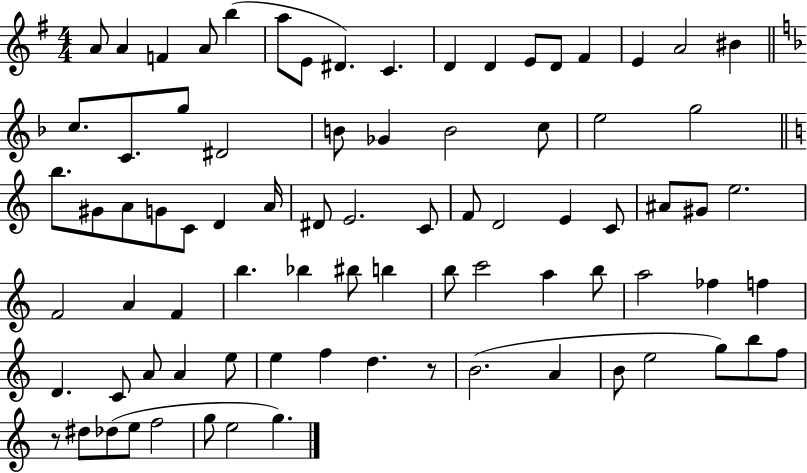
A4/e A4/q F4/q A4/e B5/q A5/e E4/e D#4/q. C4/q. D4/q D4/q E4/e D4/e F#4/q E4/q A4/h B#4/q C5/e. C4/e. G5/e D#4/h B4/e Gb4/q B4/h C5/e E5/h G5/h B5/e. G#4/e A4/e G4/e C4/e D4/q A4/s D#4/e E4/h. C4/e F4/e D4/h E4/q C4/e A#4/e G#4/e E5/h. F4/h A4/q F4/q B5/q. Bb5/q B#5/e B5/q B5/e C6/h A5/q B5/e A5/h Fb5/q F5/q D4/q. C4/e A4/e A4/q E5/e E5/q F5/q D5/q. R/e B4/h. A4/q B4/e E5/h G5/e B5/e F5/e R/e D#5/e Db5/e E5/e F5/h G5/e E5/h G5/q.